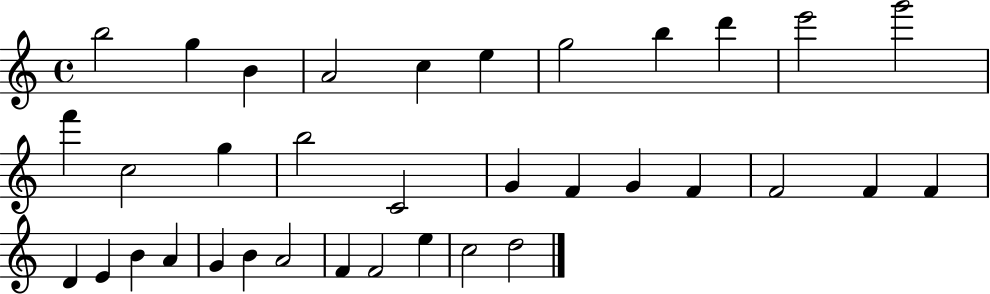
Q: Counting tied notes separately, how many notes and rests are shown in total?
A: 35